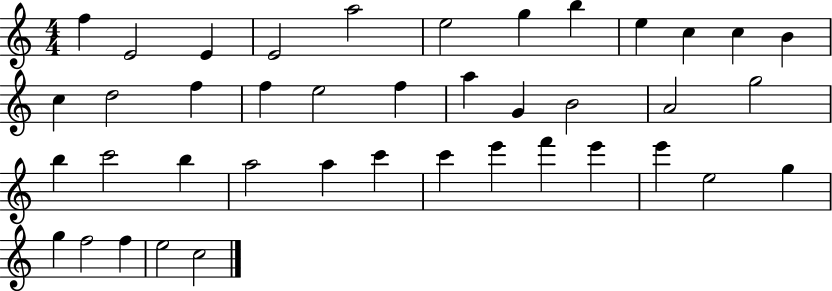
F5/q E4/h E4/q E4/h A5/h E5/h G5/q B5/q E5/q C5/q C5/q B4/q C5/q D5/h F5/q F5/q E5/h F5/q A5/q G4/q B4/h A4/h G5/h B5/q C6/h B5/q A5/h A5/q C6/q C6/q E6/q F6/q E6/q E6/q E5/h G5/q G5/q F5/h F5/q E5/h C5/h